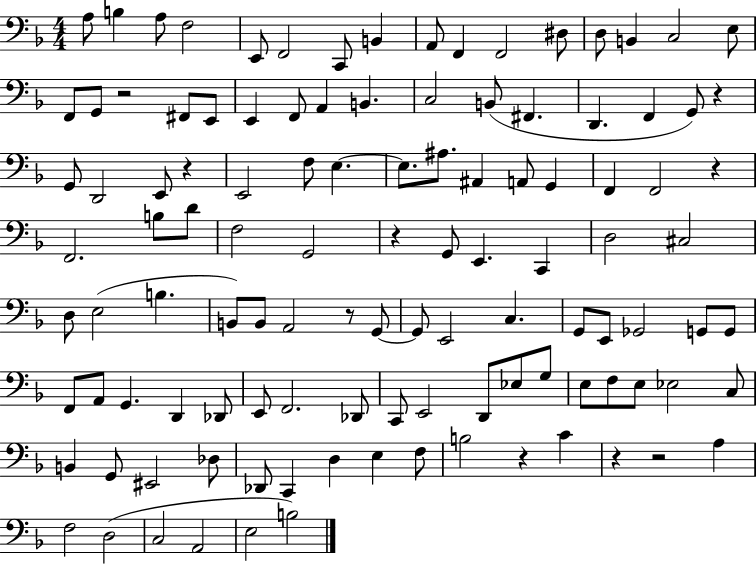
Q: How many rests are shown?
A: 9